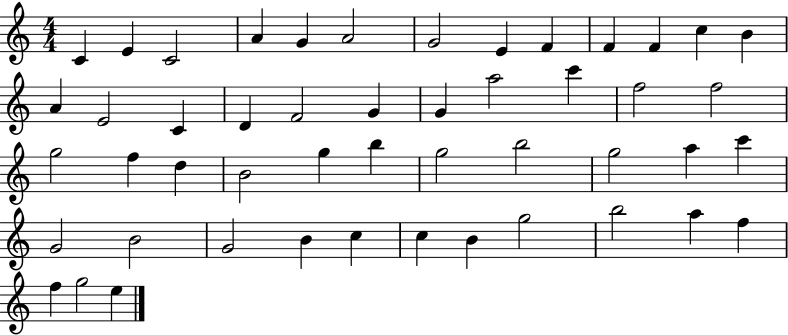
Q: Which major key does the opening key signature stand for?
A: C major